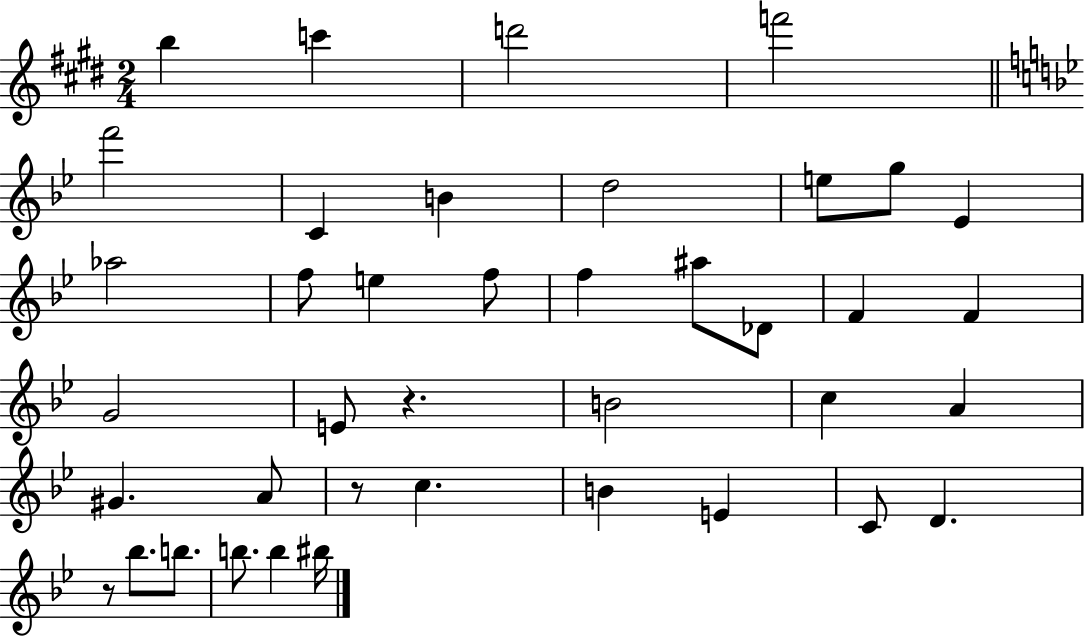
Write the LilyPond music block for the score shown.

{
  \clef treble
  \numericTimeSignature
  \time 2/4
  \key e \major
  b''4 c'''4 | d'''2 | f'''2 | \bar "||" \break \key bes \major f'''2 | c'4 b'4 | d''2 | e''8 g''8 ees'4 | \break aes''2 | f''8 e''4 f''8 | f''4 ais''8 des'8 | f'4 f'4 | \break g'2 | e'8 r4. | b'2 | c''4 a'4 | \break gis'4. a'8 | r8 c''4. | b'4 e'4 | c'8 d'4. | \break r8 bes''8. b''8. | b''8. b''4 bis''16 | \bar "|."
}